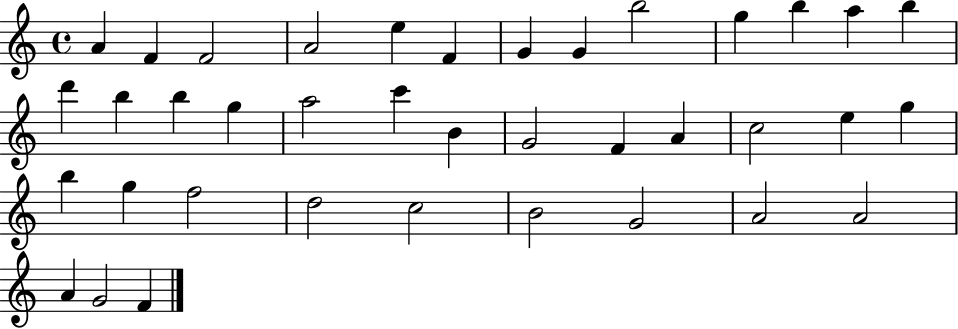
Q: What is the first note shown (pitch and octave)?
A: A4